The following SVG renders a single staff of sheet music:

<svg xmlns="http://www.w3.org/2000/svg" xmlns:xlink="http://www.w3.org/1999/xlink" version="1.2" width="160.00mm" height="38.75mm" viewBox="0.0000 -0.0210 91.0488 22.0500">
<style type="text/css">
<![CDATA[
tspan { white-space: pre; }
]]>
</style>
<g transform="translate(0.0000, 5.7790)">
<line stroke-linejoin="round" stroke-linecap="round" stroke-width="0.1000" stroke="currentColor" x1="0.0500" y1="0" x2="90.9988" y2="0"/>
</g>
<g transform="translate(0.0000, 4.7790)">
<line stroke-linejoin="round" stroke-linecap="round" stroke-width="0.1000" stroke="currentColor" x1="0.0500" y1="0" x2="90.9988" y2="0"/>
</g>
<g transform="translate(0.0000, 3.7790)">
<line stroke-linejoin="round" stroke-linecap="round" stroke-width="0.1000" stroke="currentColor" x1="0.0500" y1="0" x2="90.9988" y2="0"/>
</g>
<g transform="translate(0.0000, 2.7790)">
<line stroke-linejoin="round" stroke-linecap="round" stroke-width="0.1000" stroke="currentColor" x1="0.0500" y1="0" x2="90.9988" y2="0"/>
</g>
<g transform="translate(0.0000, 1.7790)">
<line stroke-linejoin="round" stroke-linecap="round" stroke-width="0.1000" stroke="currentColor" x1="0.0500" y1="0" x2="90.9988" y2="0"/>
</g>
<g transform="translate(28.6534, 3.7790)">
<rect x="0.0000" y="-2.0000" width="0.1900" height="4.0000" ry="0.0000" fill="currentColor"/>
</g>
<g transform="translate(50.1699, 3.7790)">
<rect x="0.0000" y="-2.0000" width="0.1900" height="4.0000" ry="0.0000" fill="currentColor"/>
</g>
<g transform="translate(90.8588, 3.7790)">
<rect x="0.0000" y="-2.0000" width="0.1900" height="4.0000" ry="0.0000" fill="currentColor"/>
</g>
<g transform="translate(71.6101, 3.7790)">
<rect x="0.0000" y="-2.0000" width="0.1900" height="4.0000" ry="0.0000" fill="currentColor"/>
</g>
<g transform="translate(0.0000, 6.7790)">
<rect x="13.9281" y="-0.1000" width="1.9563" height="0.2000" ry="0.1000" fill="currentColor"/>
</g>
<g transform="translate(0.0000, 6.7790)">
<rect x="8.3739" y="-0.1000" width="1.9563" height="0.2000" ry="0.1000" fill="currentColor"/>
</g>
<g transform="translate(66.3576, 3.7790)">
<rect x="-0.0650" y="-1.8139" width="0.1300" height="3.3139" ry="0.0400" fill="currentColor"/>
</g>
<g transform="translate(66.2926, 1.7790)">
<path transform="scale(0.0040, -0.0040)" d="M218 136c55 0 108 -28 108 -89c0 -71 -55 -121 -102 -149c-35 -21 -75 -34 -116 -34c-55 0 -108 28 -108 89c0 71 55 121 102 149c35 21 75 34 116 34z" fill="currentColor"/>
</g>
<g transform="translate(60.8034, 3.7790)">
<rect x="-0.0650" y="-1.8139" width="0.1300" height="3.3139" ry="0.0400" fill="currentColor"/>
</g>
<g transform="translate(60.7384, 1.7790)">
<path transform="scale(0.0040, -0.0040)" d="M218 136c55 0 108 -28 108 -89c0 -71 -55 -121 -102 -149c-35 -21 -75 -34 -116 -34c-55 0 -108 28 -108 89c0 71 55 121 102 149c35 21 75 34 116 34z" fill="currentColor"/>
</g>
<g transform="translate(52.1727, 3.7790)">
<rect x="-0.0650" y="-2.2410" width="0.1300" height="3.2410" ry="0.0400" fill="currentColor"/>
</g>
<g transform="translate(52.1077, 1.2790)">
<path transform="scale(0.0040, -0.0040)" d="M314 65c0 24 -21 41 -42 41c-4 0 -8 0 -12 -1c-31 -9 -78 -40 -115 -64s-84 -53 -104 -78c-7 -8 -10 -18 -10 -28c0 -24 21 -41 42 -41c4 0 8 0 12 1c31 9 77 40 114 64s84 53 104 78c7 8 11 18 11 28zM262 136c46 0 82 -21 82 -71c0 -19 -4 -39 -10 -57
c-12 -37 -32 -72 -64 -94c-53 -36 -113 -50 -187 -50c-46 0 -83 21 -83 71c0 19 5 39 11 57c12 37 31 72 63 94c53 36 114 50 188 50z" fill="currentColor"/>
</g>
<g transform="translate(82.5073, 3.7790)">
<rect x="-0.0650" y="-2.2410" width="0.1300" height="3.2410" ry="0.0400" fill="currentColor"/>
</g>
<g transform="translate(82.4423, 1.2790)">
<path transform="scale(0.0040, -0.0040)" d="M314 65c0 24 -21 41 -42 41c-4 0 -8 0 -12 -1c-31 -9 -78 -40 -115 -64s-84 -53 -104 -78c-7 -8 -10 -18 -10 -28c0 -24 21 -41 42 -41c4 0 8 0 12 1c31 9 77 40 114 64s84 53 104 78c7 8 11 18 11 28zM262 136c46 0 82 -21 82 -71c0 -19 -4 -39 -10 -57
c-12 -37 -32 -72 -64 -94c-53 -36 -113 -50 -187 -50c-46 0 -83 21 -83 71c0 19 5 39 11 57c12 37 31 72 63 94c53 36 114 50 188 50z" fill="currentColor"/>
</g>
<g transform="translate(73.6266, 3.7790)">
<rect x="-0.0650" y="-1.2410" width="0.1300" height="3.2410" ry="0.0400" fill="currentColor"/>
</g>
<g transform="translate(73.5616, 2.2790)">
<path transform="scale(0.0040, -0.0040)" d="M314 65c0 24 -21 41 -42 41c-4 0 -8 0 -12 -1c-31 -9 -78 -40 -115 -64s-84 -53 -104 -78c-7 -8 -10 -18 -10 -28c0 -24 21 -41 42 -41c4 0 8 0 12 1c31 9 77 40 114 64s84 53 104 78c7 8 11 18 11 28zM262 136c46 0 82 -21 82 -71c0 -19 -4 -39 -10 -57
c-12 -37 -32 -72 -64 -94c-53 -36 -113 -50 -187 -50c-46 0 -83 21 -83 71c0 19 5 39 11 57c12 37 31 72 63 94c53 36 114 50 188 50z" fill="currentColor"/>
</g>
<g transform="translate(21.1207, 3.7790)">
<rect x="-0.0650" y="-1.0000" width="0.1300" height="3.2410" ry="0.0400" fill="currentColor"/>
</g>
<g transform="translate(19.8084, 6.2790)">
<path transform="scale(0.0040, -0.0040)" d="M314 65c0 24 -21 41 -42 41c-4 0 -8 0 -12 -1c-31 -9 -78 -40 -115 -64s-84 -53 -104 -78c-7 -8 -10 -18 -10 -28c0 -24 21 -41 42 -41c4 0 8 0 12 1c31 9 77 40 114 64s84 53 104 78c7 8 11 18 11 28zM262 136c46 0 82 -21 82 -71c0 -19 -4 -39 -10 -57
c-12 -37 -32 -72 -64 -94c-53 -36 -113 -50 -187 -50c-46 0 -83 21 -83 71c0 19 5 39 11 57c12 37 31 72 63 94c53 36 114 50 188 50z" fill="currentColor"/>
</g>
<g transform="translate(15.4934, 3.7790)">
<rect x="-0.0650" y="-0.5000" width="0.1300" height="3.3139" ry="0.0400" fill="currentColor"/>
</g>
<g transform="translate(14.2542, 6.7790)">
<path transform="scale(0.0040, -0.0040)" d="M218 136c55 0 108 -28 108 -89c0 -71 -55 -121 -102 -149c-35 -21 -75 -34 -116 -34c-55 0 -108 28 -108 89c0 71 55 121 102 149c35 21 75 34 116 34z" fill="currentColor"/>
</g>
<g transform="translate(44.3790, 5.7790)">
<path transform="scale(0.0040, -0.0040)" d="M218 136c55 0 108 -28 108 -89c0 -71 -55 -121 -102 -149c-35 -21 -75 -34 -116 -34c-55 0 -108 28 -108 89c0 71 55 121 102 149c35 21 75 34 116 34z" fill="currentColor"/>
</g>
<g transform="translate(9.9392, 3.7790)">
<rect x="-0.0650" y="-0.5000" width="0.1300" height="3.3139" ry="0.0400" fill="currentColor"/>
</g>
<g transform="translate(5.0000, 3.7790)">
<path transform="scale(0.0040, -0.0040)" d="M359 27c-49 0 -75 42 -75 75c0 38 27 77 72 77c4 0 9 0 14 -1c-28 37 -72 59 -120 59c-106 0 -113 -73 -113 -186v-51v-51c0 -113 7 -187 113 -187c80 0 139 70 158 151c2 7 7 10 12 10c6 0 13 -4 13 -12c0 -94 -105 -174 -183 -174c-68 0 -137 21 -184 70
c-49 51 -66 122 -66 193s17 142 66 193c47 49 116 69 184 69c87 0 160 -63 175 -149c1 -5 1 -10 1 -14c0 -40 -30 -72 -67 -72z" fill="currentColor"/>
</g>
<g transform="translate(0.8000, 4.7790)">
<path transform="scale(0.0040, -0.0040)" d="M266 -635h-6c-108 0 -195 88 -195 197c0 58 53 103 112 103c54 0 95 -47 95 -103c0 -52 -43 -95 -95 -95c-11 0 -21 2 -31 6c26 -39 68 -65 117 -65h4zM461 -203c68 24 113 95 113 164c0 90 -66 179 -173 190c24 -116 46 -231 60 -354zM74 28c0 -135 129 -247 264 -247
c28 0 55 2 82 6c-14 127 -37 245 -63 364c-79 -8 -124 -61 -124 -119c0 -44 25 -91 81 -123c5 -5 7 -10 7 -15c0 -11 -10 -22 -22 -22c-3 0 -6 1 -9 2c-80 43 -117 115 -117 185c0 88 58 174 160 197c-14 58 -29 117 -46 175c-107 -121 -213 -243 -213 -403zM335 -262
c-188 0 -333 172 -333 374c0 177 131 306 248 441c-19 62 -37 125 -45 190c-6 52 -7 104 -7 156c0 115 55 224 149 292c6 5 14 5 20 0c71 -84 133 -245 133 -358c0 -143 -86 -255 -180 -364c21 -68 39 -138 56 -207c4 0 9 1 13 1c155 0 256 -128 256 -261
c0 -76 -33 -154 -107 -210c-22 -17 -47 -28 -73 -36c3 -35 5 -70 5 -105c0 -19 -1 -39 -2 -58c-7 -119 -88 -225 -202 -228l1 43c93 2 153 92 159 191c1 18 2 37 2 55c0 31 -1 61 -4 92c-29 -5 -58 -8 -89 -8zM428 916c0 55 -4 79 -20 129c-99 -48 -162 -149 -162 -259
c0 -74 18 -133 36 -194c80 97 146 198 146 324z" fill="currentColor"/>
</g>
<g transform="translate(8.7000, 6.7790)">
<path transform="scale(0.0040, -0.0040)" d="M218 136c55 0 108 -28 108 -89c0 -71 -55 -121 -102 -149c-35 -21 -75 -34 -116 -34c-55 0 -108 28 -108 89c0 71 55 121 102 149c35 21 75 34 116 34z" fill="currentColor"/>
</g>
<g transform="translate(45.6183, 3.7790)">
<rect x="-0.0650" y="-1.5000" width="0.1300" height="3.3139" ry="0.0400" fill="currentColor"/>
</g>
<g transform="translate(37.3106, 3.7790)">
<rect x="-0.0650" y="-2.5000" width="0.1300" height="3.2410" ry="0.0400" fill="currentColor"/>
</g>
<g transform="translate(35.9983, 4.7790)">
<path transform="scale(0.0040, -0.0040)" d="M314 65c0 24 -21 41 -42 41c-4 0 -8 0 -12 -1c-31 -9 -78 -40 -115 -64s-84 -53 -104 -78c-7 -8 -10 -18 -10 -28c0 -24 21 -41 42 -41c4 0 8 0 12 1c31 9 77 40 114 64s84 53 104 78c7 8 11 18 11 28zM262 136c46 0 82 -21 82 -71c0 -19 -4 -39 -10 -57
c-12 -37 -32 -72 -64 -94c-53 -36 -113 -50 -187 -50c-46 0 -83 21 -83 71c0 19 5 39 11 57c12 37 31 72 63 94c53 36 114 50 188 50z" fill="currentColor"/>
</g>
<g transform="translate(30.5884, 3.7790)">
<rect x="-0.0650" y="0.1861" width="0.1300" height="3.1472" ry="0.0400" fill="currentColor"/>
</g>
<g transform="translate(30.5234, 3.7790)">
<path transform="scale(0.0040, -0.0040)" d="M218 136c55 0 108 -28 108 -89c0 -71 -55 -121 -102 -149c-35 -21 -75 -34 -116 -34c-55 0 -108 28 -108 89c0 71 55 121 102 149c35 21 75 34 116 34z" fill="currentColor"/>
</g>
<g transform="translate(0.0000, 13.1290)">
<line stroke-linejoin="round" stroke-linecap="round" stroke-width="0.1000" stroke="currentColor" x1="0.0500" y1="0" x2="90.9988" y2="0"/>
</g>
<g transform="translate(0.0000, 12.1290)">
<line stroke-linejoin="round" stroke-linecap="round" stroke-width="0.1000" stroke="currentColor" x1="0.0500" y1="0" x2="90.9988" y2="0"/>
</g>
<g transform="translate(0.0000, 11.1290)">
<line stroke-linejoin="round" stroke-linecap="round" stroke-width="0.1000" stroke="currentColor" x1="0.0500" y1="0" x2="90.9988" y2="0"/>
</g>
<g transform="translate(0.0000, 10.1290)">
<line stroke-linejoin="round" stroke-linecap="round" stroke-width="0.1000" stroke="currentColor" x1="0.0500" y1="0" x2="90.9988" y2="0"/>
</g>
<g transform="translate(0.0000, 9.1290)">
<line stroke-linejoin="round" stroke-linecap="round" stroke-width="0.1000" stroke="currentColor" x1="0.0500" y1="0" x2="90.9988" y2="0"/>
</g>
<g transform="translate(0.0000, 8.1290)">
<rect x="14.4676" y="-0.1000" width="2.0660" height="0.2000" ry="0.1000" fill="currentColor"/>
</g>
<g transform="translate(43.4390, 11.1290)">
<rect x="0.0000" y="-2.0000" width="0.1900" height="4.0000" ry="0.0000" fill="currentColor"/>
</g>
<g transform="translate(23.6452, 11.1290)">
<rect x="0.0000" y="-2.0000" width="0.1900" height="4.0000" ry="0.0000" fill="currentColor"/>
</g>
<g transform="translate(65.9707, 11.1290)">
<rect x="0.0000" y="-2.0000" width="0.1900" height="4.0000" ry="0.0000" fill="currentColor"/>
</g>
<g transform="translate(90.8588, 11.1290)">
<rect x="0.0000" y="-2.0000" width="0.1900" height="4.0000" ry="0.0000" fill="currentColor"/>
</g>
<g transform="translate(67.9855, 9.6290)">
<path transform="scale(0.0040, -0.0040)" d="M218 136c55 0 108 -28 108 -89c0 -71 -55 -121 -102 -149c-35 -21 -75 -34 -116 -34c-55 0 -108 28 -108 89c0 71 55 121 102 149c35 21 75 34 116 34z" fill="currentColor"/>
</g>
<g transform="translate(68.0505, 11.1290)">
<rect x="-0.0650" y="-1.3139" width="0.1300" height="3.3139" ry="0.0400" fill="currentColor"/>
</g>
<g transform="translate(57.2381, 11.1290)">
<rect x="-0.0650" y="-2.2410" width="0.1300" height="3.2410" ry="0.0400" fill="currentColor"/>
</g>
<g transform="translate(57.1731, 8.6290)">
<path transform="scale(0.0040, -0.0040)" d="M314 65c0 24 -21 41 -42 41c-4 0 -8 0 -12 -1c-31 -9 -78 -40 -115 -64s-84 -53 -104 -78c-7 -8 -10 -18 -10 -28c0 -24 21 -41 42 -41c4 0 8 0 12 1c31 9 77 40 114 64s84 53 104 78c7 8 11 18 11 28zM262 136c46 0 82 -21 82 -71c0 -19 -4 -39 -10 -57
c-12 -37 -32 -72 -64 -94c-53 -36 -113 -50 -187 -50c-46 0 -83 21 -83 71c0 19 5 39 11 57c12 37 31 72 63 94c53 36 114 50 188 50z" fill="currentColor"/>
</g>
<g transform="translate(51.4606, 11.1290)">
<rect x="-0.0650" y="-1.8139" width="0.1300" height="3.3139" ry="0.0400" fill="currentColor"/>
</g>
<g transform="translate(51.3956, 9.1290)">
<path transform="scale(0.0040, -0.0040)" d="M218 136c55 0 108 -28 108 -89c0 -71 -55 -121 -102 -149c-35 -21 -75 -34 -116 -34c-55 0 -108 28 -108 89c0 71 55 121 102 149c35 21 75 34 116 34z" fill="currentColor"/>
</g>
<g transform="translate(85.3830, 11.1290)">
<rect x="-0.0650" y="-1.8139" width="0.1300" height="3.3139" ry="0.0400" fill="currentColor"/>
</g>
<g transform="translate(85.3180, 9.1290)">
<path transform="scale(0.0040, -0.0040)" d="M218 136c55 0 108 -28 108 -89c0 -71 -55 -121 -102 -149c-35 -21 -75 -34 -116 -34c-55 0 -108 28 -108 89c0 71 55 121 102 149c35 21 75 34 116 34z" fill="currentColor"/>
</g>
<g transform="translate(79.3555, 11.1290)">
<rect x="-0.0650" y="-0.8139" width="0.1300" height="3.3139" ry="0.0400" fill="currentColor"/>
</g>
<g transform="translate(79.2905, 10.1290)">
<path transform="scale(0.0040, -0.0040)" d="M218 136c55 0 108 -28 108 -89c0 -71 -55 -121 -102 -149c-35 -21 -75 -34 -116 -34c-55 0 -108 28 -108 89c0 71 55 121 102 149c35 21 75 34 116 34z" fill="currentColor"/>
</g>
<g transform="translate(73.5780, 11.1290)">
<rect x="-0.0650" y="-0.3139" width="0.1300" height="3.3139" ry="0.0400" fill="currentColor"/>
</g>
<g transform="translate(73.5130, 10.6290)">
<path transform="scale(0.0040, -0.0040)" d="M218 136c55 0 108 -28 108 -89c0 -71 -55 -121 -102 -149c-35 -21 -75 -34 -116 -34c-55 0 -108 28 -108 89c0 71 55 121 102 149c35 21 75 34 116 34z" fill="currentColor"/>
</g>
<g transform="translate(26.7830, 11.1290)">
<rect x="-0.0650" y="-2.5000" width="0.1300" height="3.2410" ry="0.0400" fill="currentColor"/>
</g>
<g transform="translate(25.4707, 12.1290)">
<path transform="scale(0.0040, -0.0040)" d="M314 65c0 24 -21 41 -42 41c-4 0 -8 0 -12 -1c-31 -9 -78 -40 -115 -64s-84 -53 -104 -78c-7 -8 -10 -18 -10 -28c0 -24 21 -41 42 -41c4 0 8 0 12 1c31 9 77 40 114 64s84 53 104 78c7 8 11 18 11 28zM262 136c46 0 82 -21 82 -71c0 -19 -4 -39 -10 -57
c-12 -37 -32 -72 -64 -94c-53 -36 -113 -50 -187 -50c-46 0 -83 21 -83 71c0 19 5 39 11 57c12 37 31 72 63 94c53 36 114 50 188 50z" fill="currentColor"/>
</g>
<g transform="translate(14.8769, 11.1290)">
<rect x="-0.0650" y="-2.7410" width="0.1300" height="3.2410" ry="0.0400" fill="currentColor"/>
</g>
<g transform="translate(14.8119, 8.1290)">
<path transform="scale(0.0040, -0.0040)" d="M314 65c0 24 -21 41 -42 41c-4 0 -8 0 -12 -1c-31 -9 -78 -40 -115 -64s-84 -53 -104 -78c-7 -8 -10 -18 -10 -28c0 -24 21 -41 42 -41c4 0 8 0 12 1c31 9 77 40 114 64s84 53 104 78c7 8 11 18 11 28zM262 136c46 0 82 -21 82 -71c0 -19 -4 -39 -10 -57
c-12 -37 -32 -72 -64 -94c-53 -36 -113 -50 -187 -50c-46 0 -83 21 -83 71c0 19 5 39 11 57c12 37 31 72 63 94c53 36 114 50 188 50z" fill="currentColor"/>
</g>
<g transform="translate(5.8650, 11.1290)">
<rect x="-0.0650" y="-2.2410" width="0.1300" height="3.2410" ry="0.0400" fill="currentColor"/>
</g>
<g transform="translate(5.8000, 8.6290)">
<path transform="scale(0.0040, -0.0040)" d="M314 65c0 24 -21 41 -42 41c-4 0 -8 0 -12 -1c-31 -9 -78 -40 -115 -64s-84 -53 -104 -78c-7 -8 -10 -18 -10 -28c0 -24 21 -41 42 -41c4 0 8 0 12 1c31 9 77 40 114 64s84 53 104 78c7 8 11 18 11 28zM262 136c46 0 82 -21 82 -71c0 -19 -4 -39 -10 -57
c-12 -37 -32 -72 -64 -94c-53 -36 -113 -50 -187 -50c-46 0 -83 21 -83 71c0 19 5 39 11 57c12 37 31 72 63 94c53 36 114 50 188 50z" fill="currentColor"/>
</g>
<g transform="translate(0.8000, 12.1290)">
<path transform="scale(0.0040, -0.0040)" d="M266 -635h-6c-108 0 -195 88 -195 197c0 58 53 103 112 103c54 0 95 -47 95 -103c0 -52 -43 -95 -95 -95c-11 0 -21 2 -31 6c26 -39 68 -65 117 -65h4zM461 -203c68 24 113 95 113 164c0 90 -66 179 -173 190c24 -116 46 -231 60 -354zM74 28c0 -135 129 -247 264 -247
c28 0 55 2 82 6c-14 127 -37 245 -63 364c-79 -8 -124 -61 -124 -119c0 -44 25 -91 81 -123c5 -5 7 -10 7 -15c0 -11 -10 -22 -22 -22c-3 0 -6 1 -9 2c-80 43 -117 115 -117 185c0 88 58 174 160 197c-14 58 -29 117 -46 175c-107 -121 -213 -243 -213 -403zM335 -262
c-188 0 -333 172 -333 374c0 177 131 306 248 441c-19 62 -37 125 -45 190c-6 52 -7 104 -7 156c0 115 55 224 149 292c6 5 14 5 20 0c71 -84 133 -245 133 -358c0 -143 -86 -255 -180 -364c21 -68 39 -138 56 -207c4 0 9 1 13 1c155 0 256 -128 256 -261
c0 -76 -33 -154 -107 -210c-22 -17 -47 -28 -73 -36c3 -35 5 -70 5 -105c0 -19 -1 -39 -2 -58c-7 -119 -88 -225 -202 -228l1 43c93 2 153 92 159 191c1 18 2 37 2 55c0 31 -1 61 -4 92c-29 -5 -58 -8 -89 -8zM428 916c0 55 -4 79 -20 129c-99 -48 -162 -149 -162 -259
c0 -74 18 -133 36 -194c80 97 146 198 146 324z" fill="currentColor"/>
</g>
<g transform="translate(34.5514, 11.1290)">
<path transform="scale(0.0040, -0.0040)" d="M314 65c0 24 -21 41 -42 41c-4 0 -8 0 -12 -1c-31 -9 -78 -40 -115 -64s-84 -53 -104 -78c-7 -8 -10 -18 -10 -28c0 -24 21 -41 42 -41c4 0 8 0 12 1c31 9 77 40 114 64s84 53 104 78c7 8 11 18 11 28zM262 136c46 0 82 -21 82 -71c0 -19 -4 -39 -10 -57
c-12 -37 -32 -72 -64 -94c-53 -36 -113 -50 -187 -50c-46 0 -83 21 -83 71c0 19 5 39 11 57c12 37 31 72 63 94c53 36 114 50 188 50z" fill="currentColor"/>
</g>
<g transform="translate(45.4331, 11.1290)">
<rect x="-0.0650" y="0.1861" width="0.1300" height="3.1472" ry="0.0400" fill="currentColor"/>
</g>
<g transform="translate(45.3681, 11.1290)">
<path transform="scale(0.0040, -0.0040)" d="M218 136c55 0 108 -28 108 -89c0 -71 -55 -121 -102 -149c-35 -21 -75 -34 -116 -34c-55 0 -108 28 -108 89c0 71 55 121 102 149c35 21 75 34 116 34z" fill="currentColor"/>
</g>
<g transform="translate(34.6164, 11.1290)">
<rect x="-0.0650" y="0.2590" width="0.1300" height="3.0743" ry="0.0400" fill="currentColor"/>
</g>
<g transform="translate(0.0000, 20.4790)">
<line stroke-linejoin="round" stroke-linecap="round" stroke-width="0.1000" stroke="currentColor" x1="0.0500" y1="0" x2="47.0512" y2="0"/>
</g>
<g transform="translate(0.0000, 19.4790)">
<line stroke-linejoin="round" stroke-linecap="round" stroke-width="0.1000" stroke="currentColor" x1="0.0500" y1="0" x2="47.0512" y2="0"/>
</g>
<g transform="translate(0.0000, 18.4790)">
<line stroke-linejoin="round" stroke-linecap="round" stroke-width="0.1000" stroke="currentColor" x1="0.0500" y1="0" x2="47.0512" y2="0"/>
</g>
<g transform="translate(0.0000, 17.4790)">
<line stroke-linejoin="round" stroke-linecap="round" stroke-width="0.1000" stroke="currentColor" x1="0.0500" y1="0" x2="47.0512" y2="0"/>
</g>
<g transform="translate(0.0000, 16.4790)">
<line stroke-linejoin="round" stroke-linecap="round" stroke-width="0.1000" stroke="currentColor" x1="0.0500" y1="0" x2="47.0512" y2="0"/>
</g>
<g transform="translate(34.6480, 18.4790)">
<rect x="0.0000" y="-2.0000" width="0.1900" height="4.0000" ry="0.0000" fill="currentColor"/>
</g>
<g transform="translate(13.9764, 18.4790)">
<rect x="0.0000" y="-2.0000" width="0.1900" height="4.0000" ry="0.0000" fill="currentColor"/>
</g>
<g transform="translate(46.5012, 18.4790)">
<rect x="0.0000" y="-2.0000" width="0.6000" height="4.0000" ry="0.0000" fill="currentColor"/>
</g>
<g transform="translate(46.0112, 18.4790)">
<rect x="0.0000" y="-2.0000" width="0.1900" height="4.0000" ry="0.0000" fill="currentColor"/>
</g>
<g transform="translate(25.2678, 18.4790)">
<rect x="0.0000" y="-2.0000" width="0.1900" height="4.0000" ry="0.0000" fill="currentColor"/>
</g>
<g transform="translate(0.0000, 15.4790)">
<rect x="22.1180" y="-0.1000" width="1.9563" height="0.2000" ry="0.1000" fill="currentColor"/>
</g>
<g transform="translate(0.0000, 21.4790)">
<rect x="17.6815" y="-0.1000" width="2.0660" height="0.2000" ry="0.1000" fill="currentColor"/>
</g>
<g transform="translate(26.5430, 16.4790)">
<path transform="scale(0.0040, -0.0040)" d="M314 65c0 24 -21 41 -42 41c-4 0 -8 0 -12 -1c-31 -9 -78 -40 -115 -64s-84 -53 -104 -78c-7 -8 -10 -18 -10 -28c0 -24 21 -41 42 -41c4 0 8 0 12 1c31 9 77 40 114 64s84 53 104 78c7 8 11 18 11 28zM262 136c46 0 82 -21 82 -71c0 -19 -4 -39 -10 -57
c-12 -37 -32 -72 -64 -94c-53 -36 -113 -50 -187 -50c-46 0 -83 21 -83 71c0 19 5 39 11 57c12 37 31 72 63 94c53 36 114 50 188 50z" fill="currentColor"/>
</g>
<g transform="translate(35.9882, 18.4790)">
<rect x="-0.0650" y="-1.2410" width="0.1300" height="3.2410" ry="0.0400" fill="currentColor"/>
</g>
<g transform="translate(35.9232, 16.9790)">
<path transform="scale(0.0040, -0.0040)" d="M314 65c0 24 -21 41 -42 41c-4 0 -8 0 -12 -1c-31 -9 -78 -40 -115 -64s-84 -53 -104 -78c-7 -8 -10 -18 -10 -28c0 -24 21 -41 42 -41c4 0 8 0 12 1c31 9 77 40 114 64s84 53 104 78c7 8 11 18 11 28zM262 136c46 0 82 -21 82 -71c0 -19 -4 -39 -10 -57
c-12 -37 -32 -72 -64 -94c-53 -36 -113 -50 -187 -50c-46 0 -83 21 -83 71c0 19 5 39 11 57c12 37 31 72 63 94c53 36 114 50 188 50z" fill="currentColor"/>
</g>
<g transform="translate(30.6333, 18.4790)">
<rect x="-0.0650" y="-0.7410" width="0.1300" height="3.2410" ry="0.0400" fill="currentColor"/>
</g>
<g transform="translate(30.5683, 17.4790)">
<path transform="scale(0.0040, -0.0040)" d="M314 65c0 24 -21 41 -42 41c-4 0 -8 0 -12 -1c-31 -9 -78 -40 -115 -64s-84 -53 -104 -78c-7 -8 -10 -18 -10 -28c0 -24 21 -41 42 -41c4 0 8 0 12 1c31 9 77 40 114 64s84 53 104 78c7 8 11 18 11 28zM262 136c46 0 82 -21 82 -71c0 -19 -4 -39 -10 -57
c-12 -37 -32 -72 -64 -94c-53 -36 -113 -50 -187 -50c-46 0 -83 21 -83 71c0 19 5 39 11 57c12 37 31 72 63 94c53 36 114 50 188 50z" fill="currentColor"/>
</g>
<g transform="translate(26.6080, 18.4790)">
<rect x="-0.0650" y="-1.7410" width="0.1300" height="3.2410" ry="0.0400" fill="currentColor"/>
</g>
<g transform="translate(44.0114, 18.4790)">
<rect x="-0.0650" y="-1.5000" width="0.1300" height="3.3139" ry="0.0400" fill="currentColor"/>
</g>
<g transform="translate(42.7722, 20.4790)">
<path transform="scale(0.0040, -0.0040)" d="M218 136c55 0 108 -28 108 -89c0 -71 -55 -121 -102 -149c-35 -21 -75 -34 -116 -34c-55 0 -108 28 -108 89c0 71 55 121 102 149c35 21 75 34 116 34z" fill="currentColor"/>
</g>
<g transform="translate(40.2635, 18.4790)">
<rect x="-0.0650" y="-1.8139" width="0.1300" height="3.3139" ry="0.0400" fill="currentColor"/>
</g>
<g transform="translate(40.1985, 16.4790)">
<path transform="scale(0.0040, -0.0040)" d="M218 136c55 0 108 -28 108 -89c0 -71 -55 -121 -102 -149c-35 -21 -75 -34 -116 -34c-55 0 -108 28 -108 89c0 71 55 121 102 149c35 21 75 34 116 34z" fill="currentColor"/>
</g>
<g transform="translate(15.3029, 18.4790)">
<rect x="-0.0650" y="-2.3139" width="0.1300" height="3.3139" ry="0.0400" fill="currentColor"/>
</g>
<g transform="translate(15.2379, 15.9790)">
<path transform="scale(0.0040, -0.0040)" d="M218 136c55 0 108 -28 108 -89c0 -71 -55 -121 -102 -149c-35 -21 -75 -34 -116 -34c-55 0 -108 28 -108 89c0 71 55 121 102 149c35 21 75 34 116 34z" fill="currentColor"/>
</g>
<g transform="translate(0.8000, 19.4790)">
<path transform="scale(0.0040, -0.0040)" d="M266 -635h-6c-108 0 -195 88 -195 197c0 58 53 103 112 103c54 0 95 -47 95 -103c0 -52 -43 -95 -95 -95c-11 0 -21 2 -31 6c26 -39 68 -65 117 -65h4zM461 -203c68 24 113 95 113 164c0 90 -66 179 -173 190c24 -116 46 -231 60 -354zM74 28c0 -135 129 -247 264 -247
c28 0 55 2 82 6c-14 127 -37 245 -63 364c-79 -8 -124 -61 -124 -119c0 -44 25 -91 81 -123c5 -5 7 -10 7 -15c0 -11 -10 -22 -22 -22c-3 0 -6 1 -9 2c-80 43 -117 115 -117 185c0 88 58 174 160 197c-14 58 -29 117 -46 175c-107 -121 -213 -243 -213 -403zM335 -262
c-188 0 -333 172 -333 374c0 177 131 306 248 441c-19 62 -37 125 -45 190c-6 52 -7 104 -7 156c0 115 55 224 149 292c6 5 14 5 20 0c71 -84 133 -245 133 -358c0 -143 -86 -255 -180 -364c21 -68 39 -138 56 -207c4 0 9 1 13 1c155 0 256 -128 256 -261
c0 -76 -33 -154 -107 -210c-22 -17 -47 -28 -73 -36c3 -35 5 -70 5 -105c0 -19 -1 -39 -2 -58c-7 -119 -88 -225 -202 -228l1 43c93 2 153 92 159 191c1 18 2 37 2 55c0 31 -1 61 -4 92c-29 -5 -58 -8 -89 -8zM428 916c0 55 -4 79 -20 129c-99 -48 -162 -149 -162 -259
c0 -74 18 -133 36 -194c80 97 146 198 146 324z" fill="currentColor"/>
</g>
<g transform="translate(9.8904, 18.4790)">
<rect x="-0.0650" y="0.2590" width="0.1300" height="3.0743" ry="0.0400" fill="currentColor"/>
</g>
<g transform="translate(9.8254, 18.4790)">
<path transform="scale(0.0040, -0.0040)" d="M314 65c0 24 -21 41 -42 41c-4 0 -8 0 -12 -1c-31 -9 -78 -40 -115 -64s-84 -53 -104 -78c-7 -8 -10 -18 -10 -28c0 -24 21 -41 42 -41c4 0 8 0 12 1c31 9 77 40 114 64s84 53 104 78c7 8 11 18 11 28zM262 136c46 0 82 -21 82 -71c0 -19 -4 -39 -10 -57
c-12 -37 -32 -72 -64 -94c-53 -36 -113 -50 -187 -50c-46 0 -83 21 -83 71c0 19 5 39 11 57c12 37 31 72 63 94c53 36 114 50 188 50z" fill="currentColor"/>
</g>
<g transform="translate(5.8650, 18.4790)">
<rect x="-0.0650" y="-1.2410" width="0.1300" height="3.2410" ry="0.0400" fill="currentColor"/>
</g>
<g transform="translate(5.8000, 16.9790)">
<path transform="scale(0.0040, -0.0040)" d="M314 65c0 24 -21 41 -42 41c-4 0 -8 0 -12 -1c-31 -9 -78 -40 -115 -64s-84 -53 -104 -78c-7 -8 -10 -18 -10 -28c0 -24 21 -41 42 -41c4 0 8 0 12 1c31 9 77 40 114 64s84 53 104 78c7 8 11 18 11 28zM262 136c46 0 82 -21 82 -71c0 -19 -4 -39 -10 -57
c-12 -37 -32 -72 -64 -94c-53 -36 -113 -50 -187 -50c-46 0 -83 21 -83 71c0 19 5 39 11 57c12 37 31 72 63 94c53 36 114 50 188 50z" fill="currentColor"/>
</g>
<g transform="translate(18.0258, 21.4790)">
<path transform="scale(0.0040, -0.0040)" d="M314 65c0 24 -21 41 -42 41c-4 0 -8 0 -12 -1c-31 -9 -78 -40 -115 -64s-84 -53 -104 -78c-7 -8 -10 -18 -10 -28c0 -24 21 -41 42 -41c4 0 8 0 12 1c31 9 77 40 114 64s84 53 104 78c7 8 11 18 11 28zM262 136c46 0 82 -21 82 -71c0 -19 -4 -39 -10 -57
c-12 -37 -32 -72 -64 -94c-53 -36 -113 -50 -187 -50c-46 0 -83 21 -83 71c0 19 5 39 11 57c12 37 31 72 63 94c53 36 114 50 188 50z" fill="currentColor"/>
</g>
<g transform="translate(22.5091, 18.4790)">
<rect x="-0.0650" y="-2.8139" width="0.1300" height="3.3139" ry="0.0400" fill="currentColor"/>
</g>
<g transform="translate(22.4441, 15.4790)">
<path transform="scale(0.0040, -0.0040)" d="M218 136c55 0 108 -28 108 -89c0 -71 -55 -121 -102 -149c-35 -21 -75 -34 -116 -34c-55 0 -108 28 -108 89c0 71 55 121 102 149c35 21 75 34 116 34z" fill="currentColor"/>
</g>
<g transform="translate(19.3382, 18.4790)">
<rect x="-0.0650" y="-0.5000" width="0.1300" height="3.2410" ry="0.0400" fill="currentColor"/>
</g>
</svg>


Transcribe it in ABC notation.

X:1
T:
M:C
L:1/8
K:C
C2 C2 D4 | B2 G4 E2 | g4 f2 f2 | e4 g4 |
g4 a4 | G4 B4 | B2 f2 g4 | e2 c2 d2 f2 |
e4 B4 | g2 C4 a2 | f4 d4 | e4 f2 E2 |]